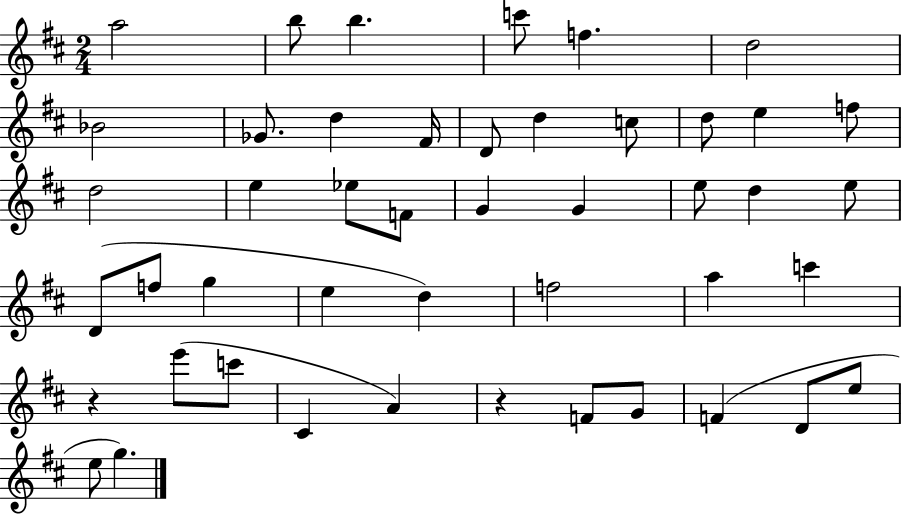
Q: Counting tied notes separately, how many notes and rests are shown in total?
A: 46